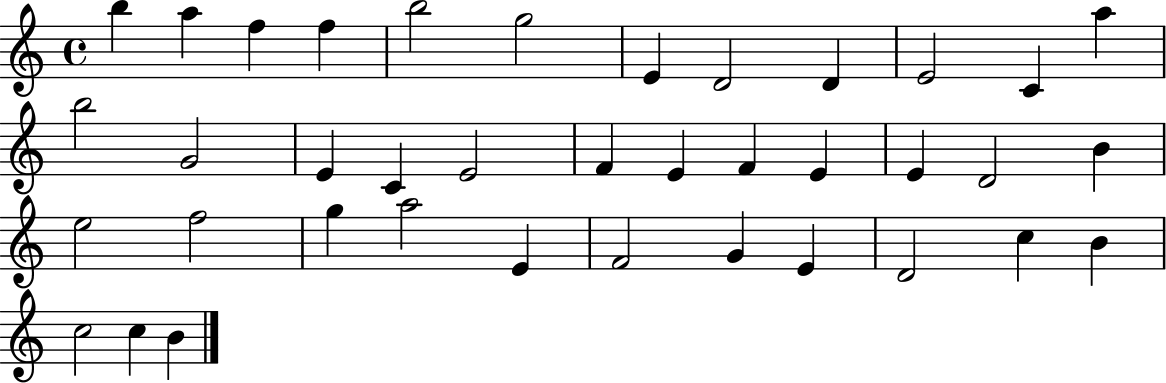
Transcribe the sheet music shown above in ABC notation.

X:1
T:
M:C
L:1/8
K:C
b2 a2 f2 f2 | b4 g4 | E2 D4 D2 | E4 C2 a2 |
b4 G4 | E2 C2 E4 | F2 E2 F2 E2 | E2 D4 B2 |
e4 f4 | g2 a4 E2 | F4 G2 E2 | D4 c2 B2 |
c4 c2 B2 |]